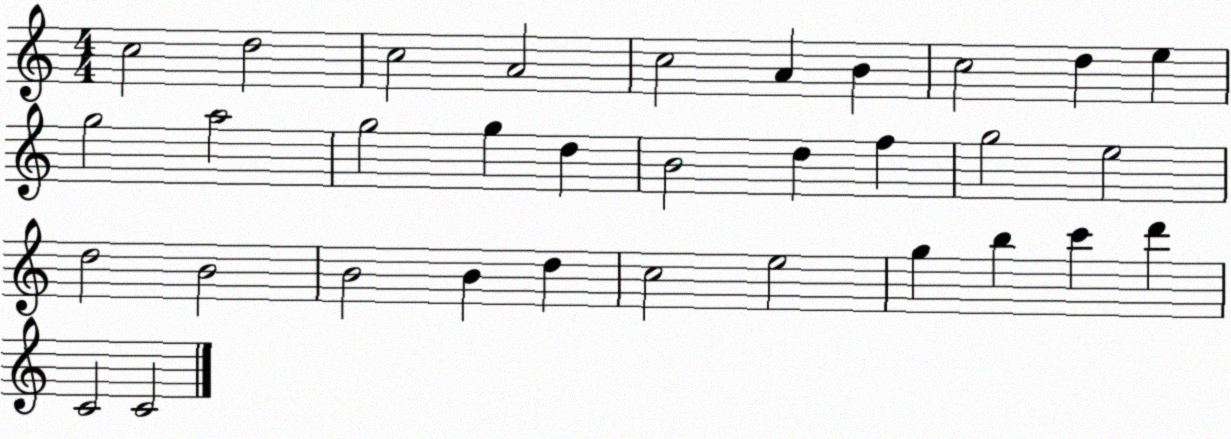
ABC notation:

X:1
T:
M:4/4
L:1/8
K:C
c4 d4 | c4 A4 | c4 A2 B2 | c4 d2 e2 |
g4 a4 | g4 g2 d2 | B4 d2 f2 | g4 e4 |
d4 B4 | B4 B2 d2 | c4 e4 | g2 b2 c'2 d'2 |
C4 C4 |]